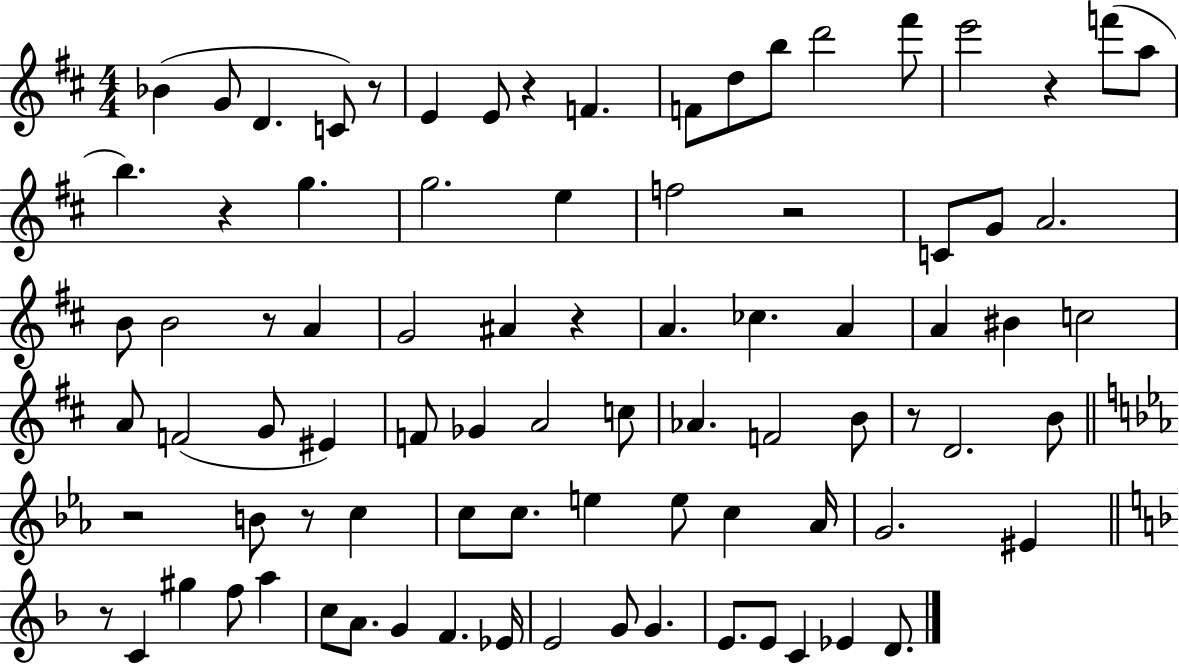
{
  \clef treble
  \numericTimeSignature
  \time 4/4
  \key d \major
  bes'4( g'8 d'4. c'8) r8 | e'4 e'8 r4 f'4. | f'8 d''8 b''8 d'''2 fis'''8 | e'''2 r4 f'''8( a''8 | \break b''4.) r4 g''4. | g''2. e''4 | f''2 r2 | c'8 g'8 a'2. | \break b'8 b'2 r8 a'4 | g'2 ais'4 r4 | a'4. ces''4. a'4 | a'4 bis'4 c''2 | \break a'8 f'2( g'8 eis'4) | f'8 ges'4 a'2 c''8 | aes'4. f'2 b'8 | r8 d'2. b'8 | \break \bar "||" \break \key c \minor r2 b'8 r8 c''4 | c''8 c''8. e''4 e''8 c''4 aes'16 | g'2. eis'4 | \bar "||" \break \key f \major r8 c'4 gis''4 f''8 a''4 | c''8 a'8. g'4 f'4. ees'16 | e'2 g'8 g'4. | e'8. e'8 c'4 ees'4 d'8. | \break \bar "|."
}